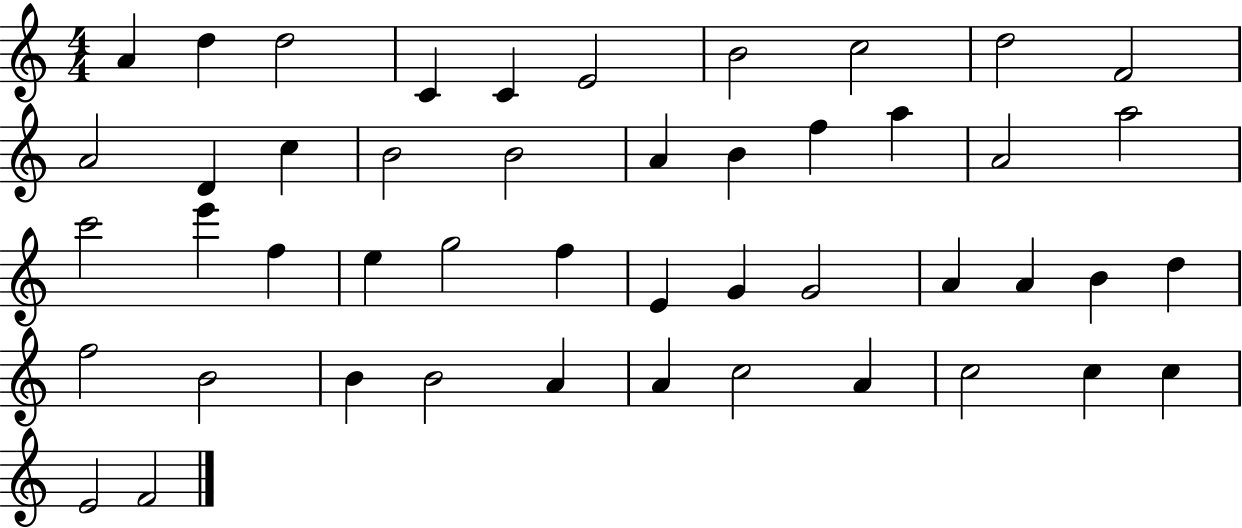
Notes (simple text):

A4/q D5/q D5/h C4/q C4/q E4/h B4/h C5/h D5/h F4/h A4/h D4/q C5/q B4/h B4/h A4/q B4/q F5/q A5/q A4/h A5/h C6/h E6/q F5/q E5/q G5/h F5/q E4/q G4/q G4/h A4/q A4/q B4/q D5/q F5/h B4/h B4/q B4/h A4/q A4/q C5/h A4/q C5/h C5/q C5/q E4/h F4/h